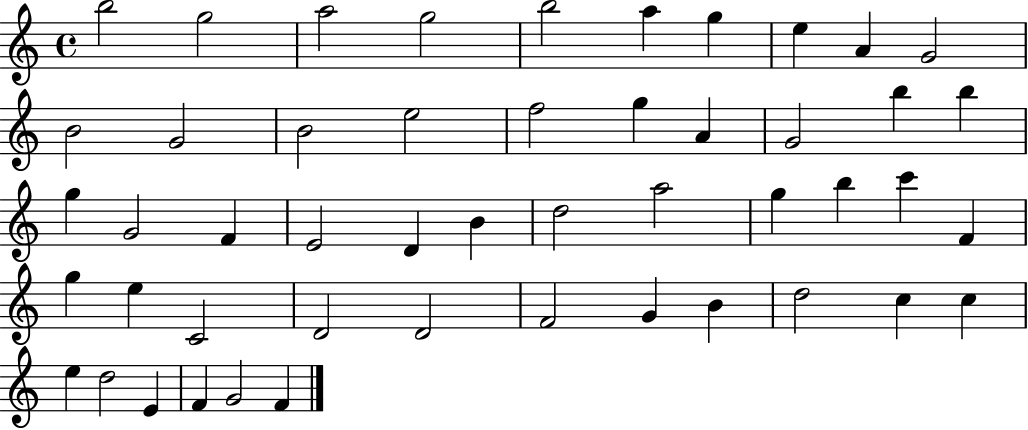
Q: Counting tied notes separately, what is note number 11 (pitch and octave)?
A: B4